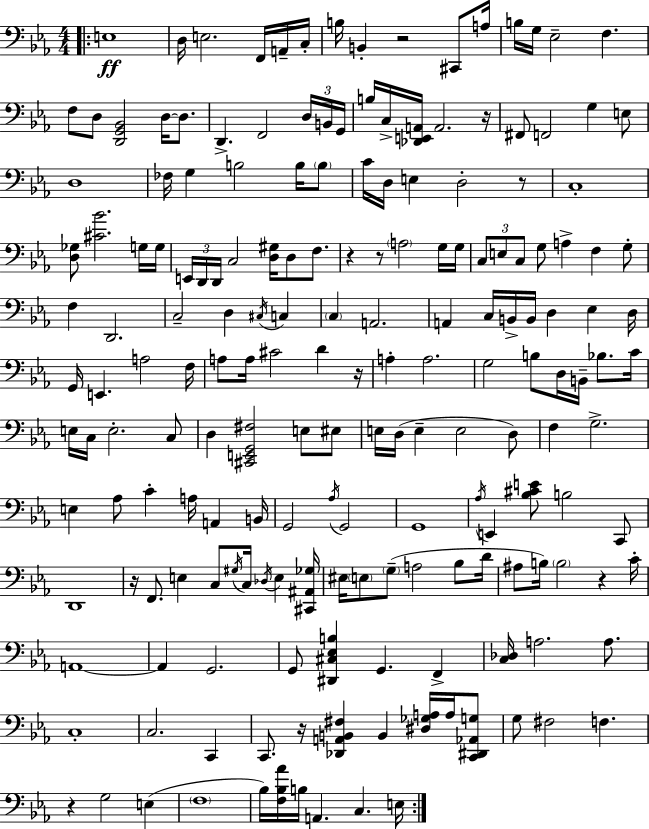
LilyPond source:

{
  \clef bass
  \numericTimeSignature
  \time 4/4
  \key c \minor
  \repeat volta 2 { \bar ".|:" e1\ff | d16 e2. f,16 a,16-- c16-. | b16 b,4-. r2 cis,8 a16 | b16 g16 ees2-- f4. | \break f8 d8 <d, g, bes,>2 d16~ d8. | d,4.-> f,2 \tuplet 3/2 { d16 b,16 g,16 } | b16 c16-> <des, e, a,>16 a,2. r16 | fis,8 f,2 g4 e8 | \break d1 | fes16 g4 b2 b16 \parenthesize b8 | c'16 d16 e4 d2-. r8 | c1-. | \break <d ges>8 <cis' bes'>2. g16 g16 | \tuplet 3/2 { e,16 d,16 d,16 } c2 <d gis>16 d8 f8. | r4 r8 \parenthesize a2 g16 g16 | \tuplet 3/2 { c8 e8 c8 } g8 a4-> f4 g8-. | \break f4 d,2. | c2-- d4 \acciaccatura { cis16 } c4 | \parenthesize c4 a,2. | a,4 c16 b,16-> b,16 d4 ees4 d16 | \break g,16 e,4. a2 f16 | a8 a16 cis'2 d'4 r16 | a4-. a2. | g2 b8 d16 b,16-- bes8. c'16 | \break e16 c16 e2.-. c8 | d4 <cis, e, g, fis>2 e8 eis8 | e16 d16( e4-- e2 d8) | f4 g2.-> | \break e4 aes8 c'4-. a16 a,4 b,16 | g,2 \acciaccatura { aes16 } g,2 | g,1 | \acciaccatura { aes16 } e,4 <bes cis' e'>8 b2 c,8 | \break d,1 | r16 f,8. e4 c8 \acciaccatura { gis16 } c16 \acciaccatura { des16 } e4 <cis, ais, ges>16 | eis16 \parenthesize e8 \parenthesize g8--( a2 bes8 d'16 | ais8 b16) \parenthesize b2 r4 c'16-. | \break a,1~ | a,4 g,2. | g,8 <dis, cis ees b>4 g,4. f,4-> | <c des>16 a2. a8. | \break c1-. | c2. c,4 | c,8. r16 <des, a, b, fis>4 b,4 <dis ges a>16 a16 <c, dis, aes, g>8 | g8 fis2 f4. | \break r4 g2 e4( | \parenthesize f1 | bes16) <f bes aes'>16 b16 a,4. c4. e16 | }
}